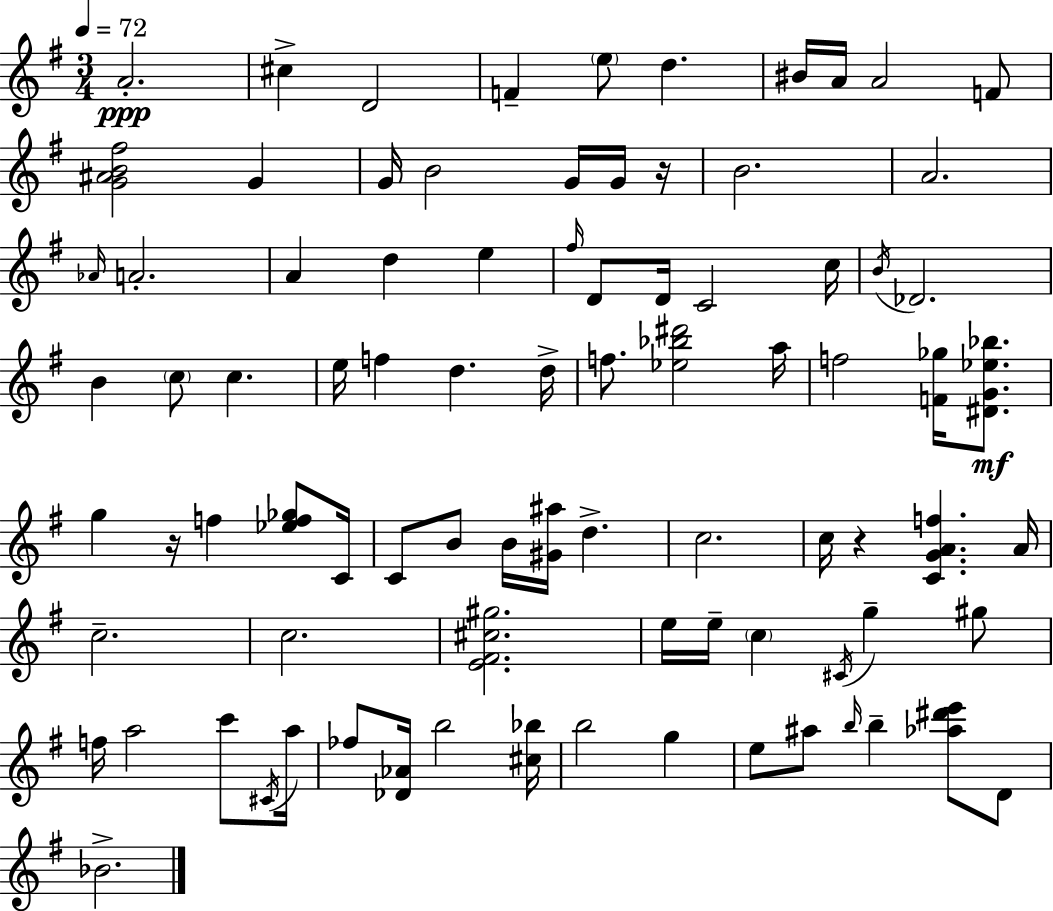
{
  \clef treble
  \numericTimeSignature
  \time 3/4
  \key e \minor
  \tempo 4 = 72
  a'2.-.\ppp | cis''4-> d'2 | f'4-- \parenthesize e''8 d''4. | bis'16 a'16 a'2 f'8 | \break <g' ais' b' fis''>2 g'4 | g'16 b'2 g'16 g'16 r16 | b'2. | a'2. | \break \grace { aes'16 } a'2.-. | a'4 d''4 e''4 | \grace { fis''16 } d'8 d'16 c'2 c''16 | \acciaccatura { b'16 } des'2. | \break b'4 \parenthesize c''8 c''4. | e''16 f''4 d''4. d''16-> | f''8. <ees'' bes'' dis'''>2 a''16 | f''2 <f' ges''>16 <dis' g' ees'' bes''>8.\mf | \break g''4 r16 f''4 <ees'' f'' ges''>8 c'16 | c'8 b'8 b'16 <gis' ais''>16 d''4.-> | c''2. | c''16 r4 <c' g' a' f''>4. a'16 | \break c''2.-- | c''2. | <e' fis' cis'' gis''>2. | e''16 e''16-- \parenthesize c''4 \acciaccatura { cis'16 } g''4-- gis''8 | \break f''16 a''2 c'''8 \acciaccatura { cis'16 } a''16 | fes''8 <des' aes'>16 b''2 <cis'' bes''>16 | b''2 g''4 | e''8 ais''8 \grace { b''16 } b''4-- <aes'' dis''' e'''>8 d'8 | \break bes'2.-> | \bar "|."
}